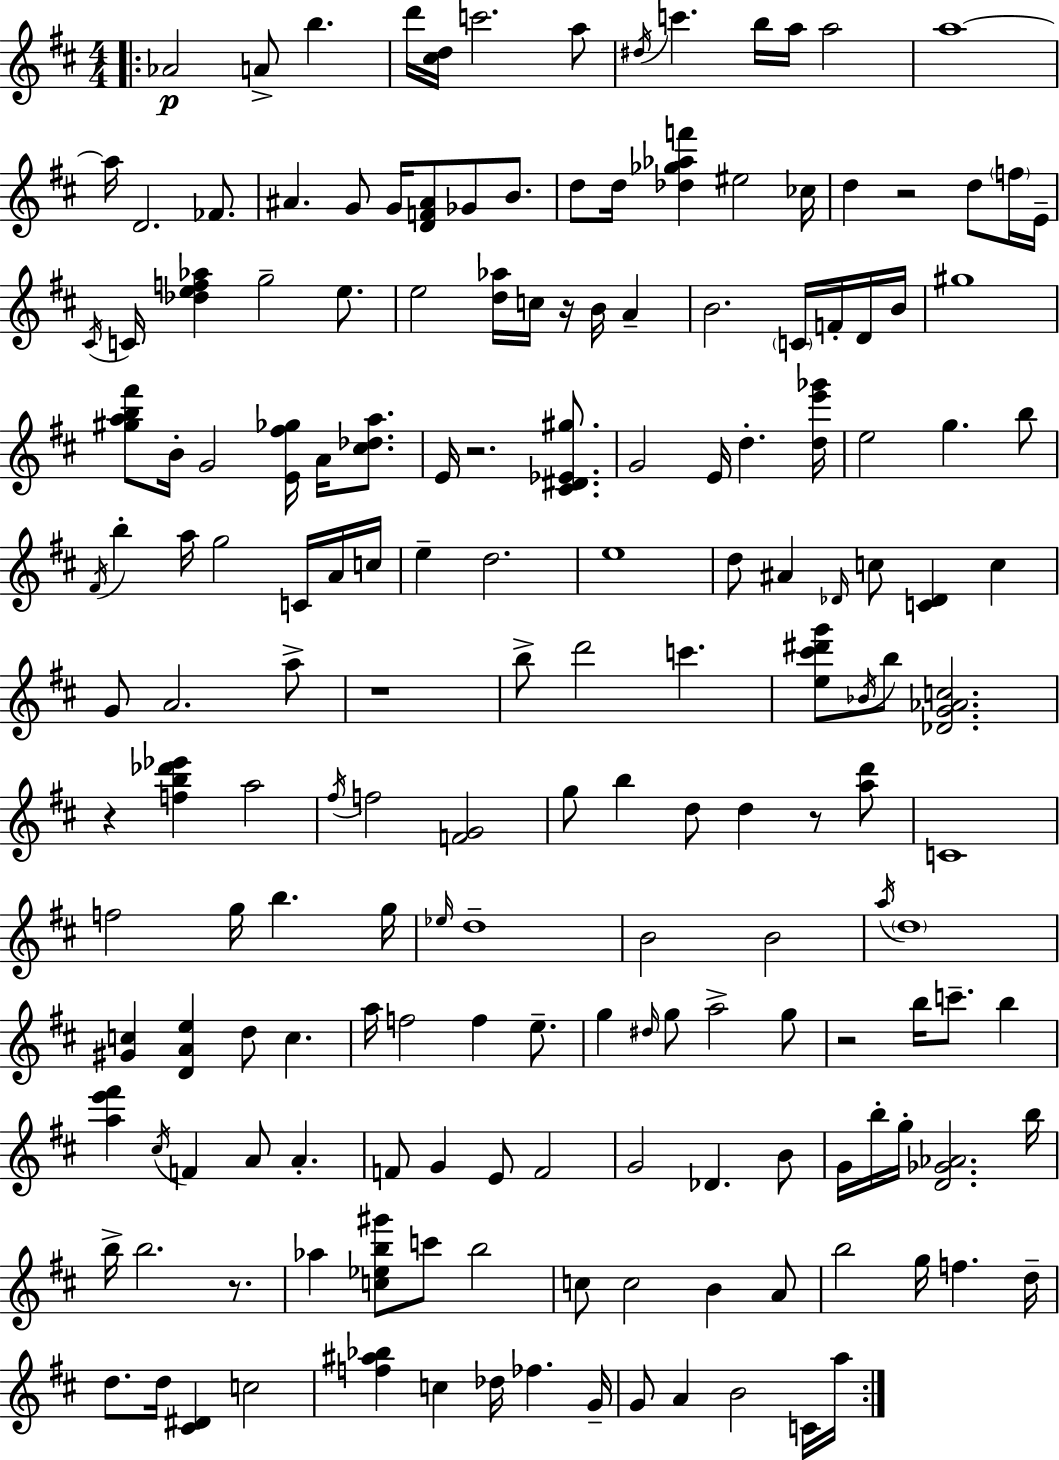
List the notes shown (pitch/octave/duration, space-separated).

Ab4/h A4/e B5/q. D6/s [C#5,D5]/s C6/h. A5/e {D#5/s} C6/q. B5/s A5/s A5/h A5/w A5/s D4/h. Fb4/e. A#4/q. G4/e G4/s [D4,F4,A#4]/e Gb4/e B4/e. D5/e D5/s [Db5,Gb5,Ab5,F6]/q E#5/h Cb5/s D5/q R/h D5/e F5/s E4/s {C#4/s} C4/s [Db5,E5,F5,Ab5]/q G5/h E5/e. E5/h [D5,Ab5]/s C5/s R/s B4/s A4/q B4/h. C4/s F4/s D4/s B4/s G#5/w [G#5,A5,B5,F#6]/e B4/s G4/h [E4,F#5,Gb5]/s A4/s [C#5,Db5,A5]/e. E4/s R/h. [C#4,D#4,Eb4,G#5]/e. G4/h E4/s D5/q. [D5,E6,Gb6]/s E5/h G5/q. B5/e {F#4/s} B5/q A5/s G5/h C4/s A4/s C5/s E5/q D5/h. E5/w D5/e A#4/q {Db4/s} C5/e [C4,Db4]/q C5/q G4/e A4/h. A5/e R/w B5/e D6/h C6/q. [E5,C#6,D#6,G6]/e {Bb4/s} B5/e [Db4,G4,Ab4,C5]/h. R/q [F5,B5,Db6,Eb6]/q A5/h {F#5/s} F5/h [F4,G4]/h G5/e B5/q D5/e D5/q R/e [A5,D6]/e C4/w F5/h G5/s B5/q. G5/s {Eb5/s} D5/w B4/h B4/h {A5/s} D5/w [G#4,C5]/q [D4,A4,E5]/q D5/e C5/q. A5/s F5/h F5/q E5/e. G5/q {D#5/s} G5/e A5/h G5/e R/h B5/s C6/e. B5/q [A5,E6,F#6]/q {C#5/s} F4/q A4/e A4/q. F4/e G4/q E4/e F4/h G4/h Db4/q. B4/e G4/s B5/s G5/s [D4,Gb4,Ab4]/h. B5/s B5/s B5/h. R/e. Ab5/q [C5,Eb5,B5,G#6]/e C6/e B5/h C5/e C5/h B4/q A4/e B5/h G5/s F5/q. D5/s D5/e. D5/s [C#4,D#4]/q C5/h [F5,A#5,Bb5]/q C5/q Db5/s Fb5/q. G4/s G4/e A4/q B4/h C4/s A5/s